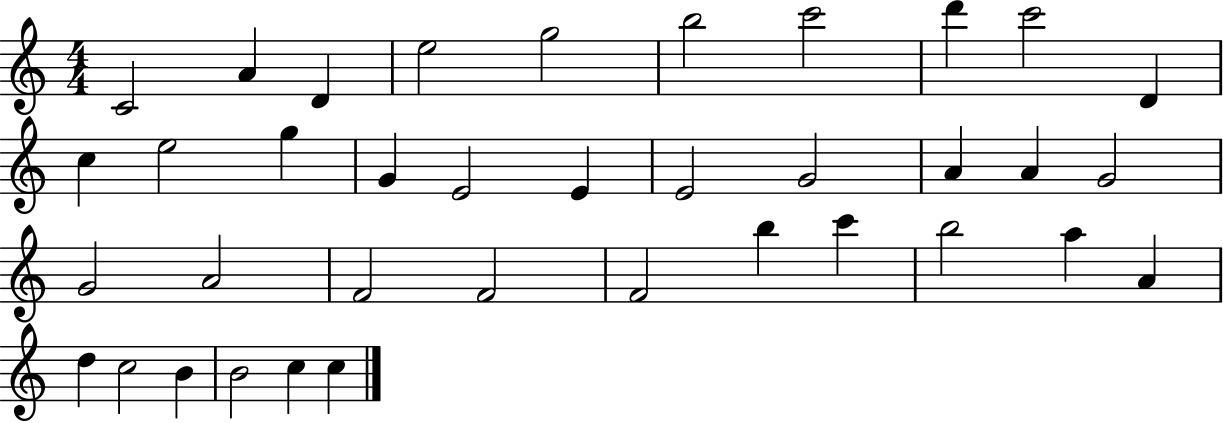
C4/h A4/q D4/q E5/h G5/h B5/h C6/h D6/q C6/h D4/q C5/q E5/h G5/q G4/q E4/h E4/q E4/h G4/h A4/q A4/q G4/h G4/h A4/h F4/h F4/h F4/h B5/q C6/q B5/h A5/q A4/q D5/q C5/h B4/q B4/h C5/q C5/q